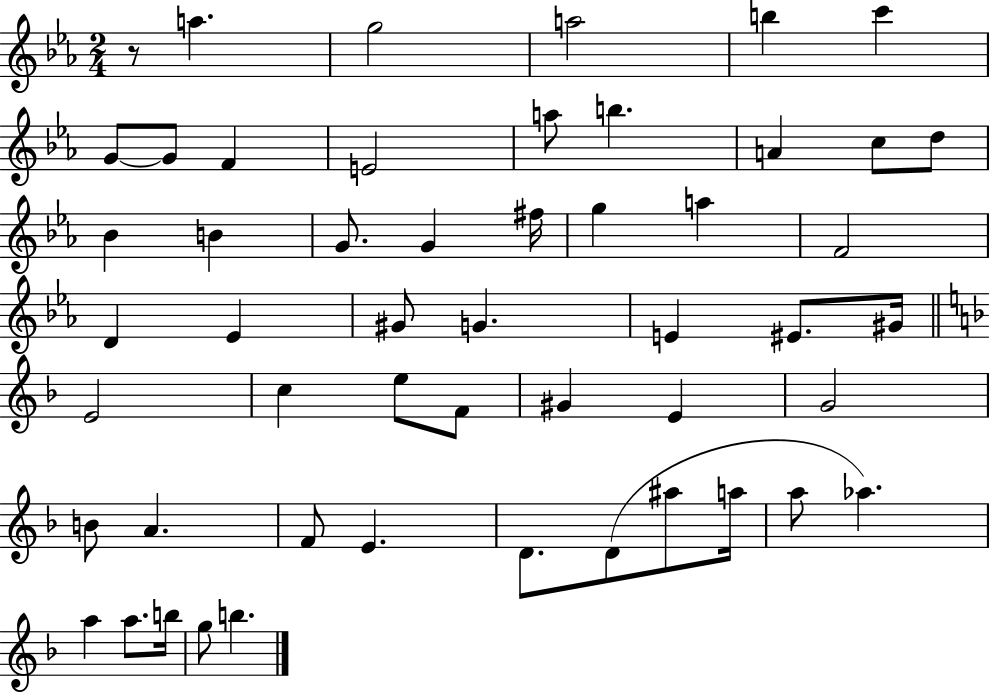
X:1
T:
M:2/4
L:1/8
K:Eb
z =a3 | g4 | =a4 | =b2 c'2 |
G- G F2 | =E4 | =a =b3 | =A2 c d |
B2 =B2 | G3/2 G2 ^f/2 | g2 =a2 | F4 |
D2 E2 | ^G =G3 | =E2 ^E3/2 ^G/2 ||
K:F
E4 | c2 e F | ^G2 E2 | G4 |
=B A3 | F E3 | D3/2 (D ^a =a/2 | a _a3) |
a2 a3/2 =b/2 | g =b3 |]